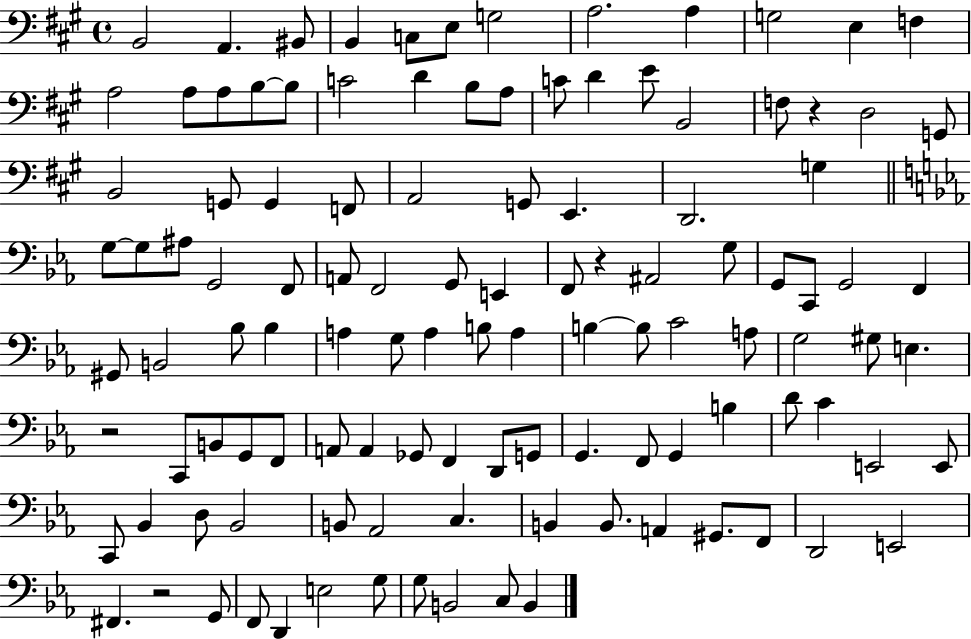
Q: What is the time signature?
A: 4/4